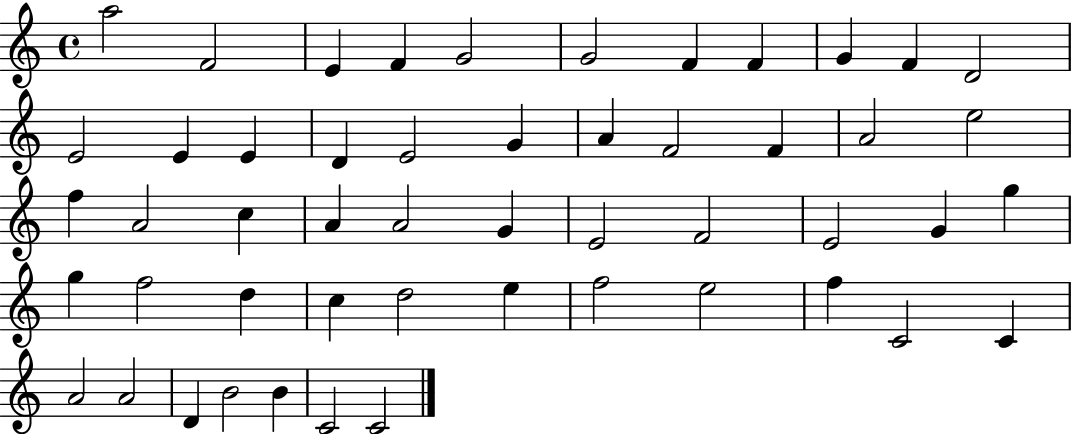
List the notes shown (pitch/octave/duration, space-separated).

A5/h F4/h E4/q F4/q G4/h G4/h F4/q F4/q G4/q F4/q D4/h E4/h E4/q E4/q D4/q E4/h G4/q A4/q F4/h F4/q A4/h E5/h F5/q A4/h C5/q A4/q A4/h G4/q E4/h F4/h E4/h G4/q G5/q G5/q F5/h D5/q C5/q D5/h E5/q F5/h E5/h F5/q C4/h C4/q A4/h A4/h D4/q B4/h B4/q C4/h C4/h